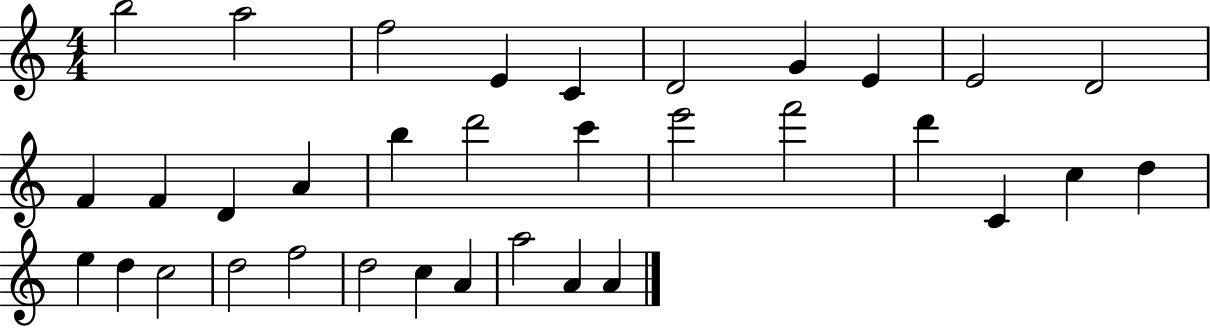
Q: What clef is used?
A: treble